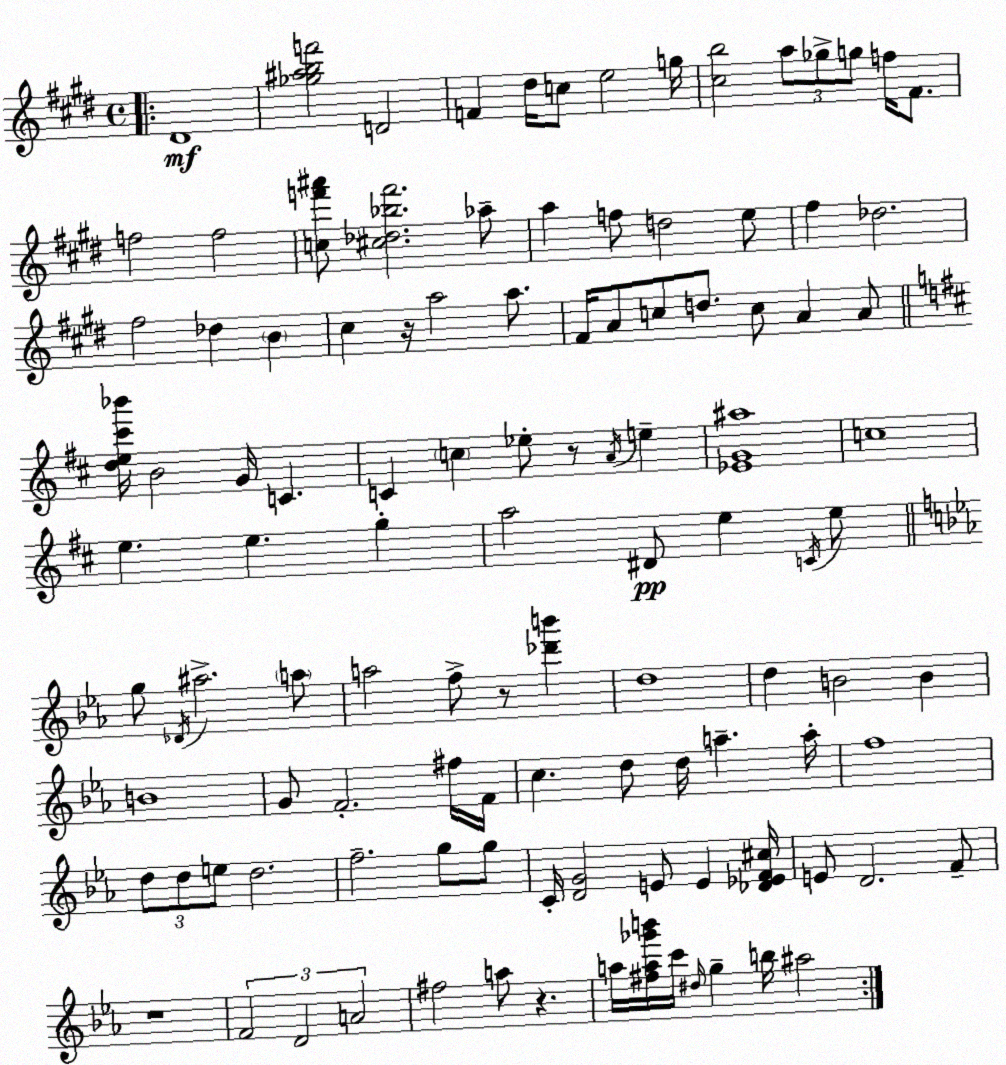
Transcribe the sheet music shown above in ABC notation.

X:1
T:
M:C
L:1/8
K:E
|: !mf!D8 | [_g^ab=f']4 =D4 | =F2 d/2 =c e4 =g/2 | [cb]4 (3a !accent!_g =g =f/2 ^F3/2 |
=f4 =f4 | [=c=f'^a'] [^c_d_b=f']6 !tenuto!_a | a2 =f =d4 e | f2 _d6 |
f4 _d2 B2 | c2 z/2 a4 a3/2 | F/2 A =c =d3/2 =c A2 A ||
K:D
[dec'_b']/2 =B4 G/2 =C3 | =C2 =c2 ._e z {/A/2} !tenuto!=e2 | [_EG^a]8 | =c8 |
e3 e3 .g2 | a4 !pp!^D e2 {/=C/2} e ||
K:Eb
g {/_D/2} !accent!^a6 =a | =a4 !accent!f z [_d'=b']2 | d8 | d2 =B4 =B2 |
=B8 | G .F6 ^f/2 =F/2 | c3 d d/2 !tenuto!=a3 .=a/2 | f8 |
(3d d =e d6 | !tenuto!f6 g g | .C/2 [DG]4 =E =E2 [_D_EF^c]/2 | =E D6 !tenuto!F |
z8 | (3F4 D4 =A4 | ^f4 =a z3 | =a/2 [^f=a_g'=b']/2 c'/2 {^d/2} !tenuto!=g2 =b/2 ^a4 :|